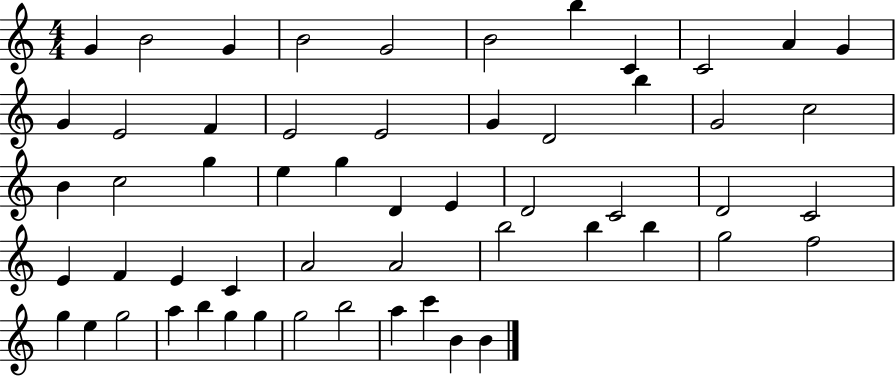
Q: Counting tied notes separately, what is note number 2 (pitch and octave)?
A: B4